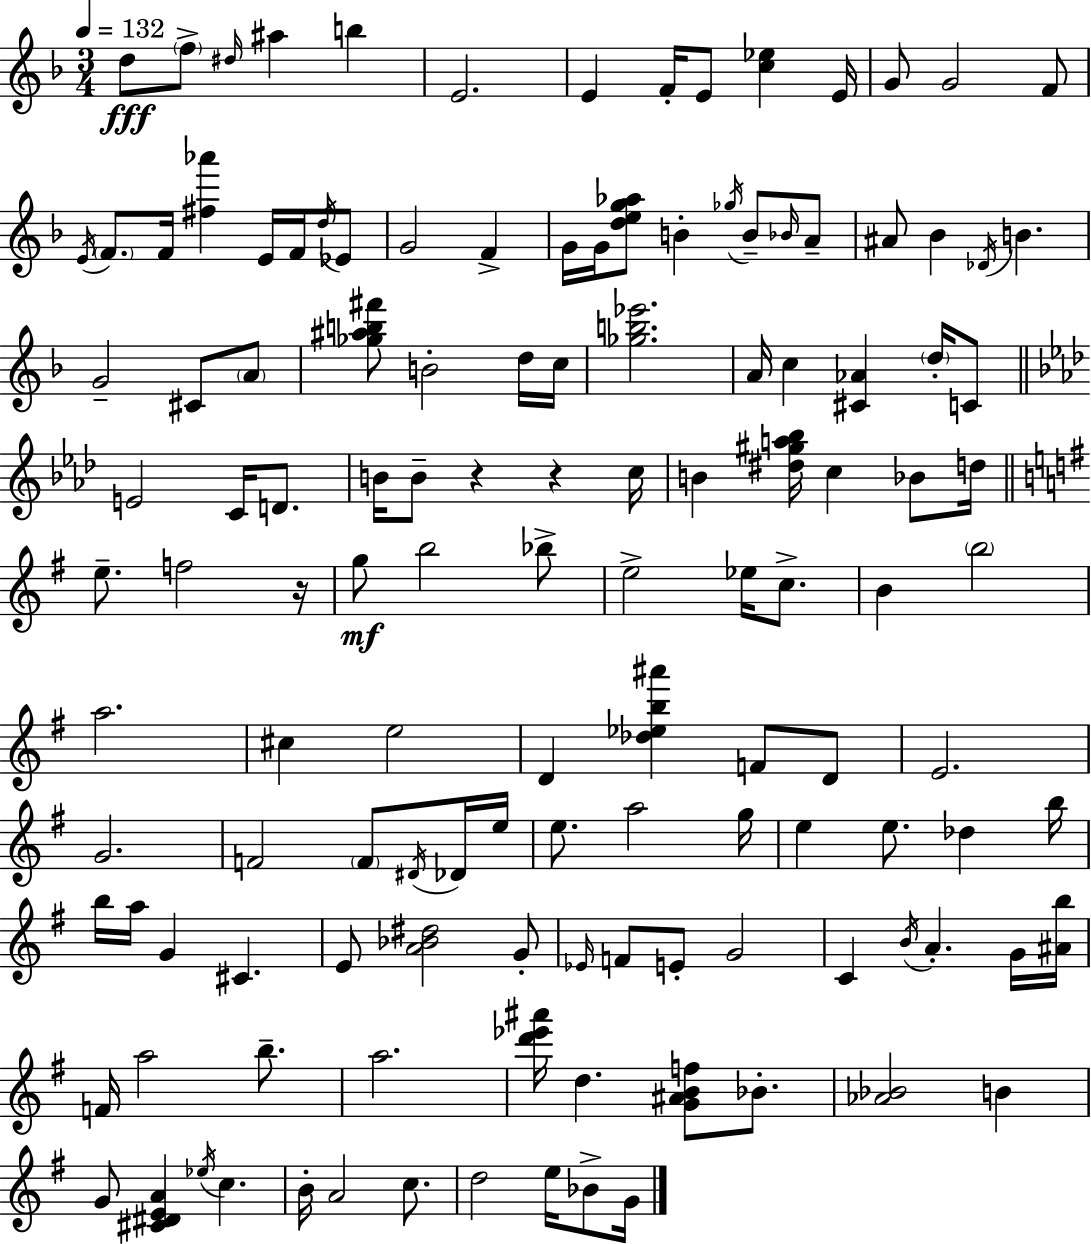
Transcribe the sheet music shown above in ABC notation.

X:1
T:
M:3/4
L:1/8
Q:1/4=132
K:Dm
!fff!d !accent!f {^d/2} ^a2 =b2 | E6 | E2 .F/2 E [c_e]2 =E/2 | G G4 F |
{/E/2} F3/2 F/2 [^f_a']2 E/2 =F/2 {/d/2} _E | G4 !accent!F2 | G/2 G/2 [deg_a] .=B2 {/_g/2} !tenuto!=B {_B/2} !tenuto!=A | ^A B2 {/_D/2} =B3 |
!tenuto!G4 ^C A | [_g^a=b^f'] .=B4 d/2 c/2 | [_g=b_e']6 | A/2 c2 [^C_A]2 .d/2 =C ||
K:Fm
=E4 C/2 =D3/2 | =B/2 !tenuto!=B z2 z2 c/2 | =B2 [^d^g=a_b]/2 c2 _B =d/2 ||
K:G
!tenuto!e3/2 =f4 z/2 | !mf!g b4 !accent!_b | !accent!e4 _e/2 !accent!c3/2 | B2 b4 |
a6 | ^c2 e4 | D2 [_d_eb^a']2 =F =D | E6 |
G6 | =F4 =F {/^D/2} _D/2 e/2 | e3/2 a4 g/2 | e2 e3/2 _d2 b/2 |
b/2 a/2 G2 ^C3 | E [A_B^d]4 .G | {_E/2} =F .=E G4 | C2 {/B/2} .A3 G/2 [^Ab]/2 |
=F/2 a4 !tenuto!b3/2 | a6 | [d'_e'^a']/2 d3 [G^AB=f] ._B3/2 | [_A_B]4 =B2 |
G [^C^DEA]2 {/_e/2} =c3 | .B/2 A4 c3/2 | d4 e/2 !accent!_B G/2 |]